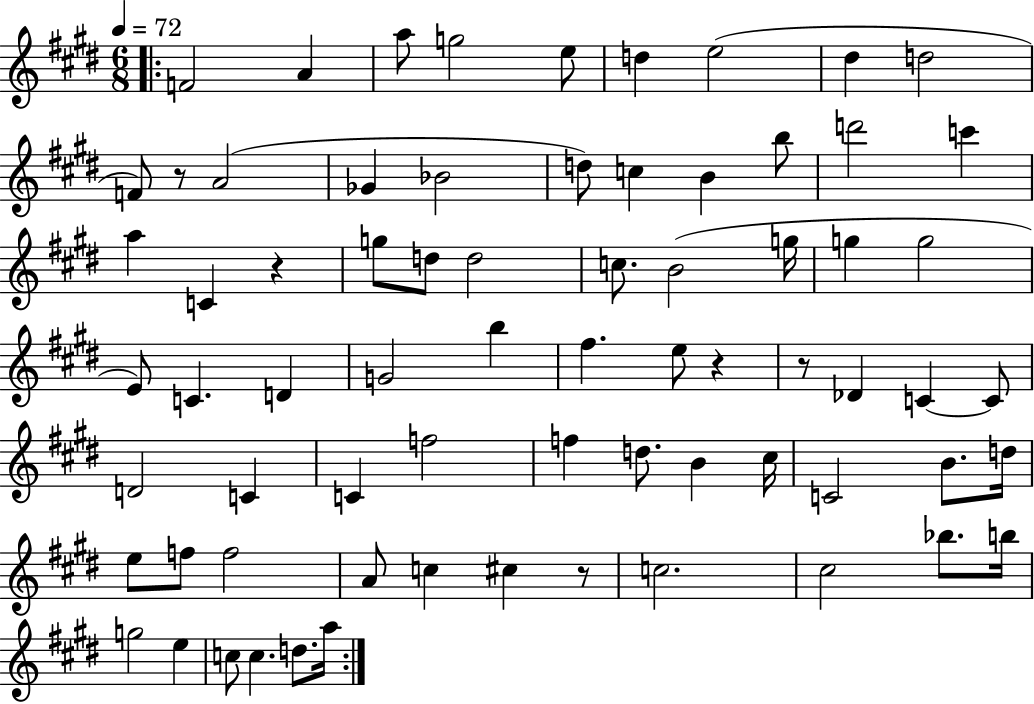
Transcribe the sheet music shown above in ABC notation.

X:1
T:
M:6/8
L:1/8
Q:1/4=72
K:E
|: =F4 A2 | a =g4 e | =d2 (e4 | d2 =d4 |
=F) z (A4 | _G2 _B4 | =d) =c2 B2 b | =d'4 =c'2 |
a2 =C2 z2 | =g =d =d4 | =c3/2 (B4 =g/2 | =g2 =g4 |
E) =C3 =D2 | =G4 b2 | f3 e z2 | z _D2 =C2- =C |
=D4 =C2 | =C2 =f4 | =f2 =d3/2 B2 c/2 | =C4 B3/2 =d/2 |
e =f =f4 | A =c2 ^c2 z | =c6 | c4 _b3/2 =b/2 |
=g4 e2 | =c =c3 =d3/2 a/2 :|